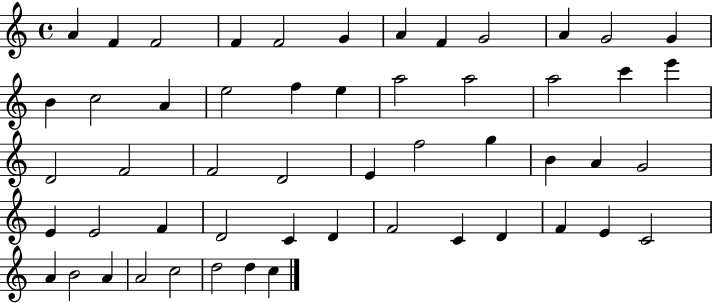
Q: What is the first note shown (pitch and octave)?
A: A4